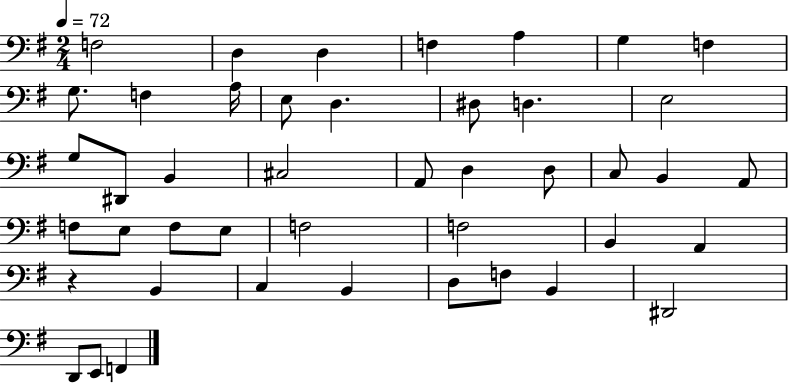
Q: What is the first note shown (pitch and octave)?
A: F3